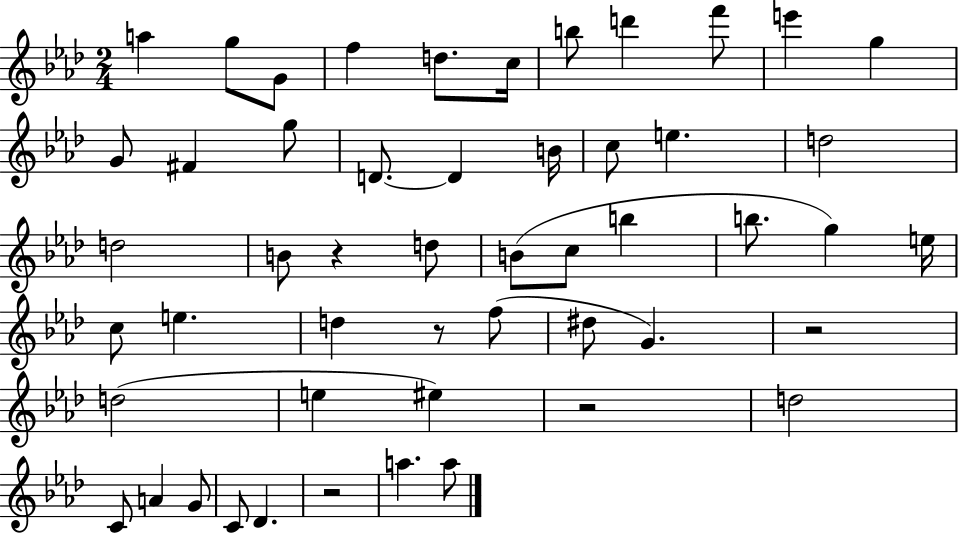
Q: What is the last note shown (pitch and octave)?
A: A5